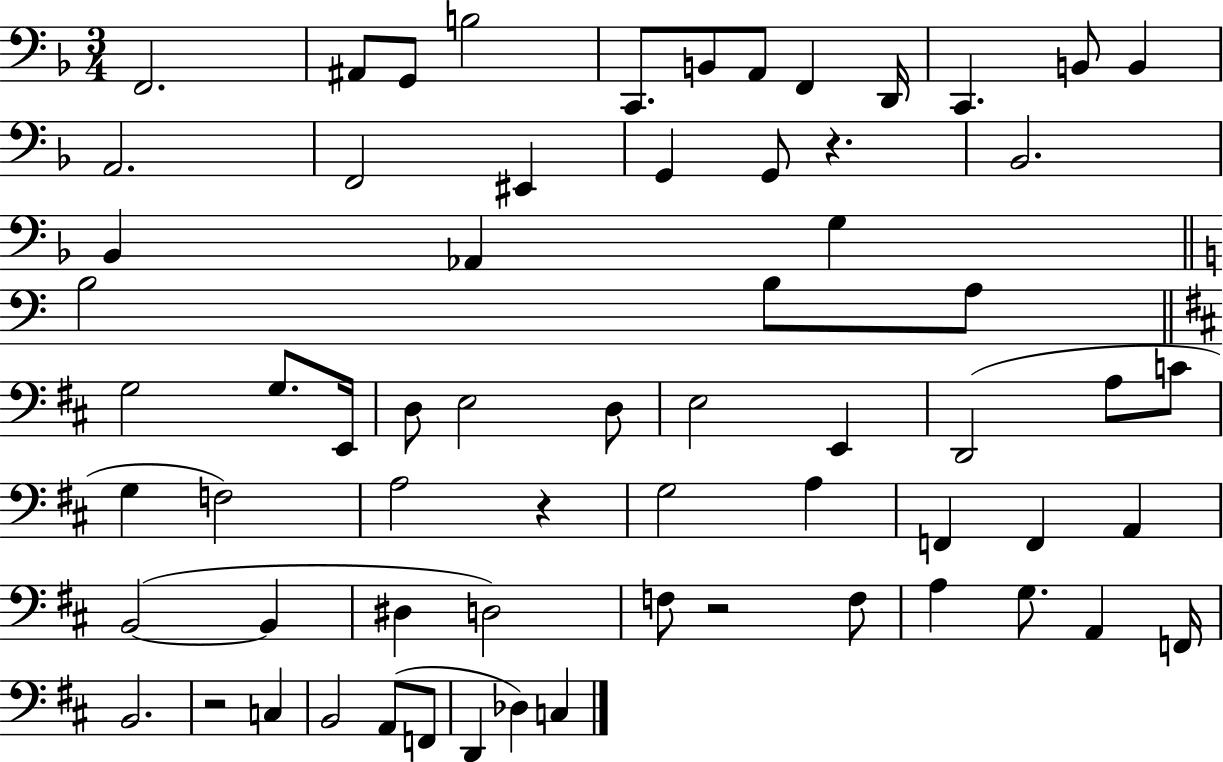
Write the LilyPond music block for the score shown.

{
  \clef bass
  \numericTimeSignature
  \time 3/4
  \key f \major
  f,2. | ais,8 g,8 b2 | c,8. b,8 a,8 f,4 d,16 | c,4. b,8 b,4 | \break a,2. | f,2 eis,4 | g,4 g,8 r4. | bes,2. | \break bes,4 aes,4 g4 | \bar "||" \break \key c \major b2 b8 a8 | \bar "||" \break \key b \minor g2 g8. e,16 | d8 e2 d8 | e2 e,4 | d,2( a8 c'8 | \break g4 f2) | a2 r4 | g2 a4 | f,4 f,4 a,4 | \break b,2~( b,4 | dis4 d2) | f8 r2 f8 | a4 g8. a,4 f,16 | \break b,2. | r2 c4 | b,2 a,8( f,8 | d,4 des4) c4 | \break \bar "|."
}